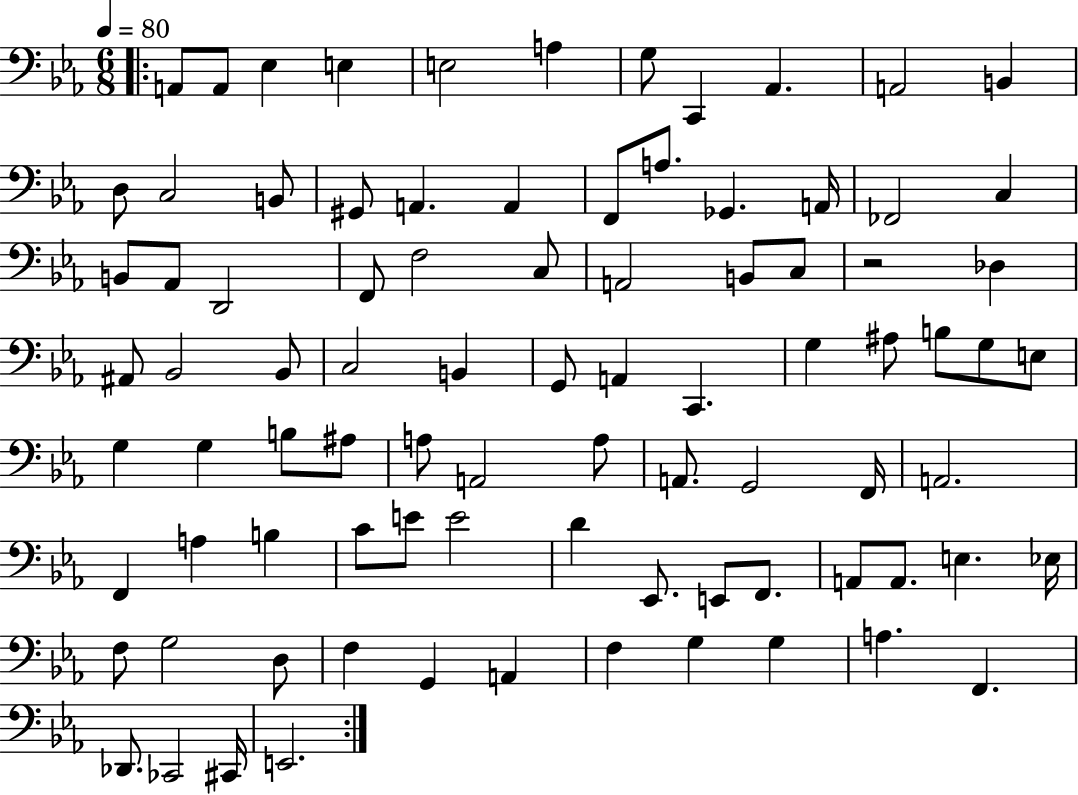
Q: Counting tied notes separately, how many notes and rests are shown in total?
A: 87